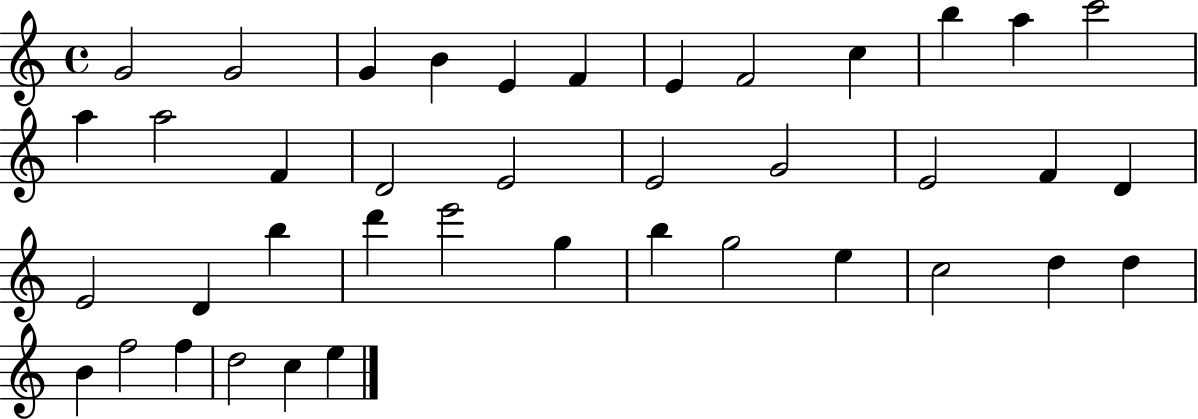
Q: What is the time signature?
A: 4/4